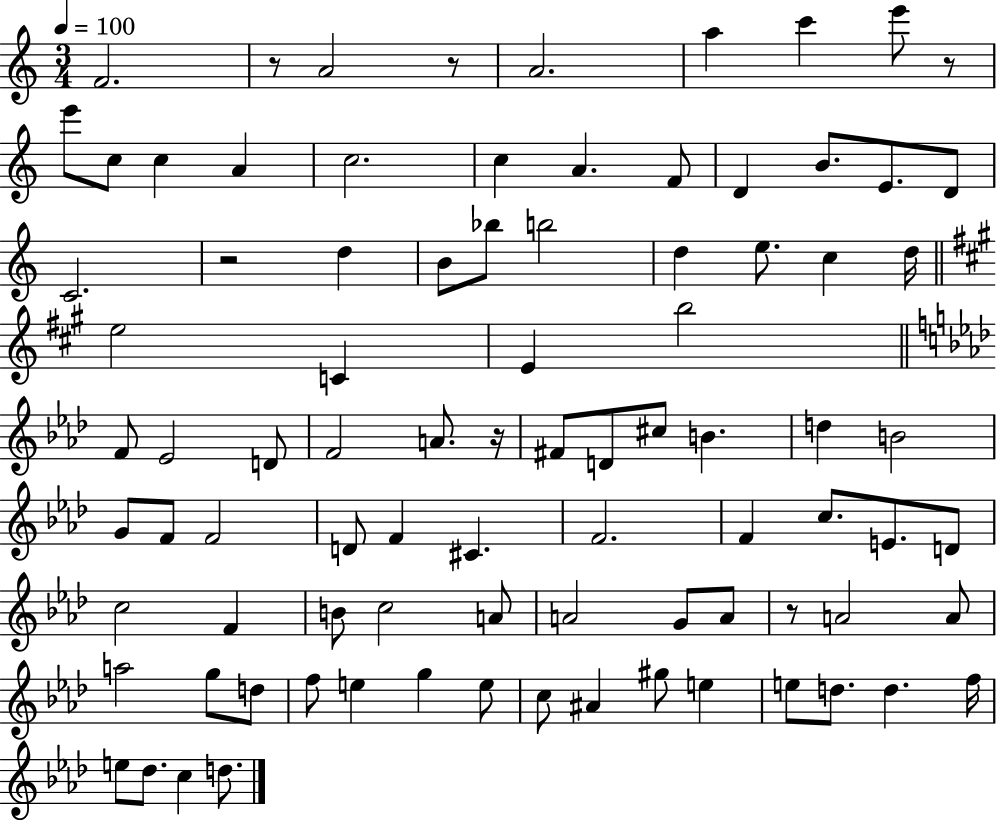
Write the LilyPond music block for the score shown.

{
  \clef treble
  \numericTimeSignature
  \time 3/4
  \key c \major
  \tempo 4 = 100
  f'2. | r8 a'2 r8 | a'2. | a''4 c'''4 e'''8 r8 | \break e'''8 c''8 c''4 a'4 | c''2. | c''4 a'4. f'8 | d'4 b'8. e'8. d'8 | \break c'2. | r2 d''4 | b'8 bes''8 b''2 | d''4 e''8. c''4 d''16 | \break \bar "||" \break \key a \major e''2 c'4 | e'4 b''2 | \bar "||" \break \key f \minor f'8 ees'2 d'8 | f'2 a'8. r16 | fis'8 d'8 cis''8 b'4. | d''4 b'2 | \break g'8 f'8 f'2 | d'8 f'4 cis'4. | f'2. | f'4 c''8. e'8. d'8 | \break c''2 f'4 | b'8 c''2 a'8 | a'2 g'8 a'8 | r8 a'2 a'8 | \break a''2 g''8 d''8 | f''8 e''4 g''4 e''8 | c''8 ais'4 gis''8 e''4 | e''8 d''8. d''4. f''16 | \break e''8 des''8. c''4 d''8. | \bar "|."
}